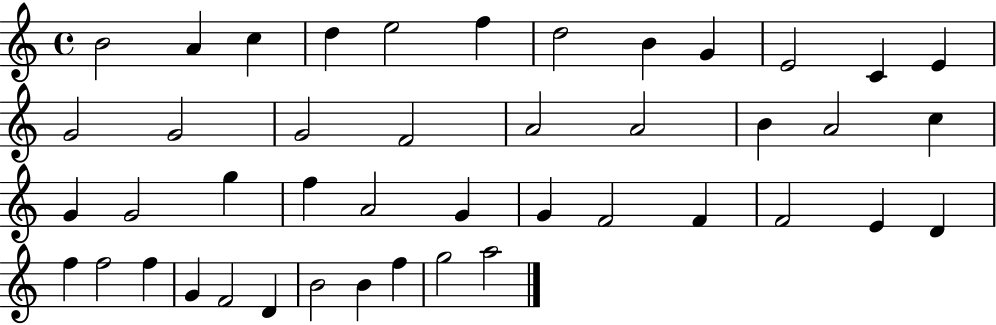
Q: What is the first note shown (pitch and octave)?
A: B4